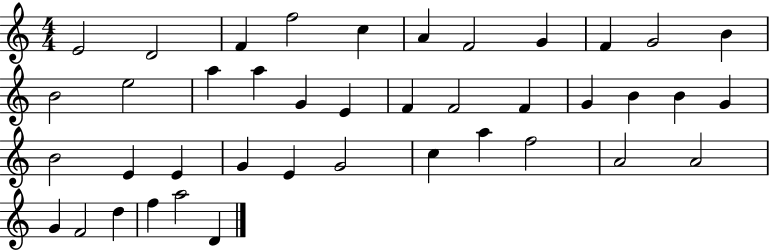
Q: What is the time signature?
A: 4/4